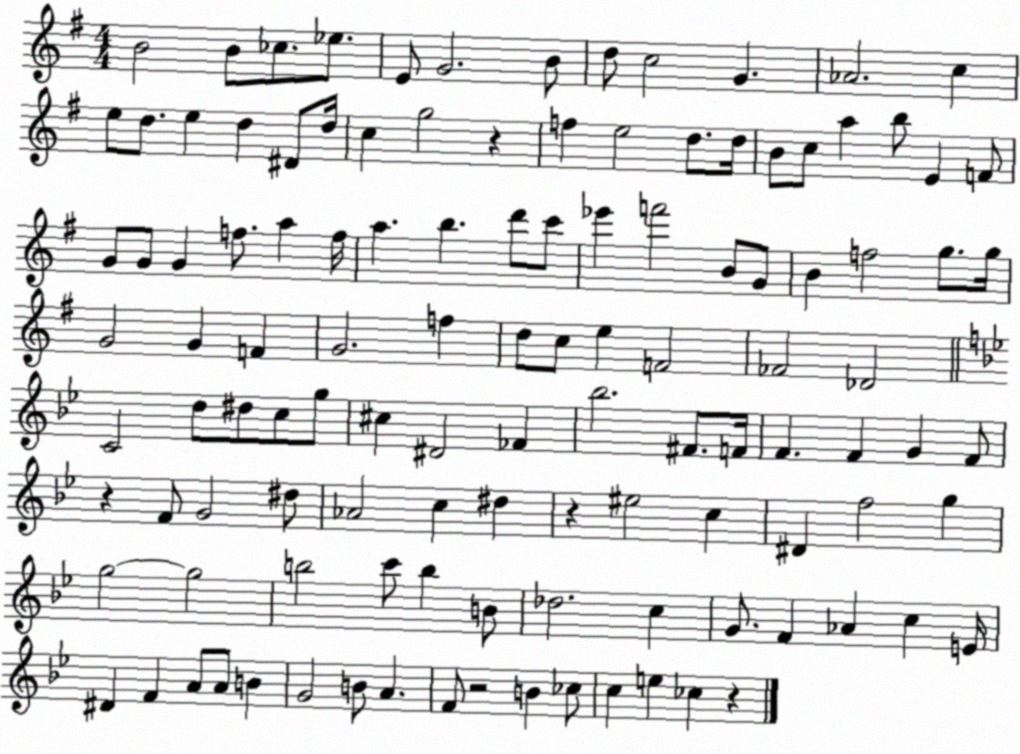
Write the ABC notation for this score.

X:1
T:
M:4/4
L:1/8
K:G
B4 B _c3/2 _e3/2 | E G6 B | d c4 G3 | _A6 c2 |
e d3/2 e2 d2 ^D =d/2 | c2 g4 z2 | =f2 e4 d3/2 d/2 | B c a2 b E2 =F |
G G G2 =f3/2 a2 =f/2 | a3 b3 d' c' | _e'2 =f'4 B G | B2 =f4 g3/2 g/2 |
G4 G2 =F2 | G6 =f2 | d c e2 =F4 | _F4 _D4 ||
K:Bb
C4 d ^d c g | ^c2 ^D4 _F2 | b6 ^F3/2 =F/2 | F3 F2 G2 F |
z2 F G4 ^d | _A4 c2 ^d2 | z2 ^e4 c2 | ^D2 f4 g2 |
g4- g4 | =b4 c' =b2 =B | _d6 c2 | G3/2 F2 _A2 c2 =E/2 |
^D2 F2 A A =B2 | G4 =B A3 | F z4 =B2 _c | c2 =e2 _c2 z2 |]